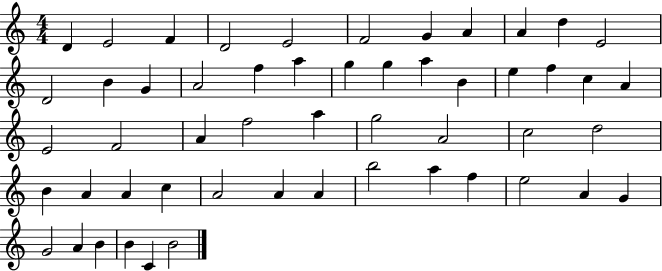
{
  \clef treble
  \numericTimeSignature
  \time 4/4
  \key c \major
  d'4 e'2 f'4 | d'2 e'2 | f'2 g'4 a'4 | a'4 d''4 e'2 | \break d'2 b'4 g'4 | a'2 f''4 a''4 | g''4 g''4 a''4 b'4 | e''4 f''4 c''4 a'4 | \break e'2 f'2 | a'4 f''2 a''4 | g''2 a'2 | c''2 d''2 | \break b'4 a'4 a'4 c''4 | a'2 a'4 a'4 | b''2 a''4 f''4 | e''2 a'4 g'4 | \break g'2 a'4 b'4 | b'4 c'4 b'2 | \bar "|."
}